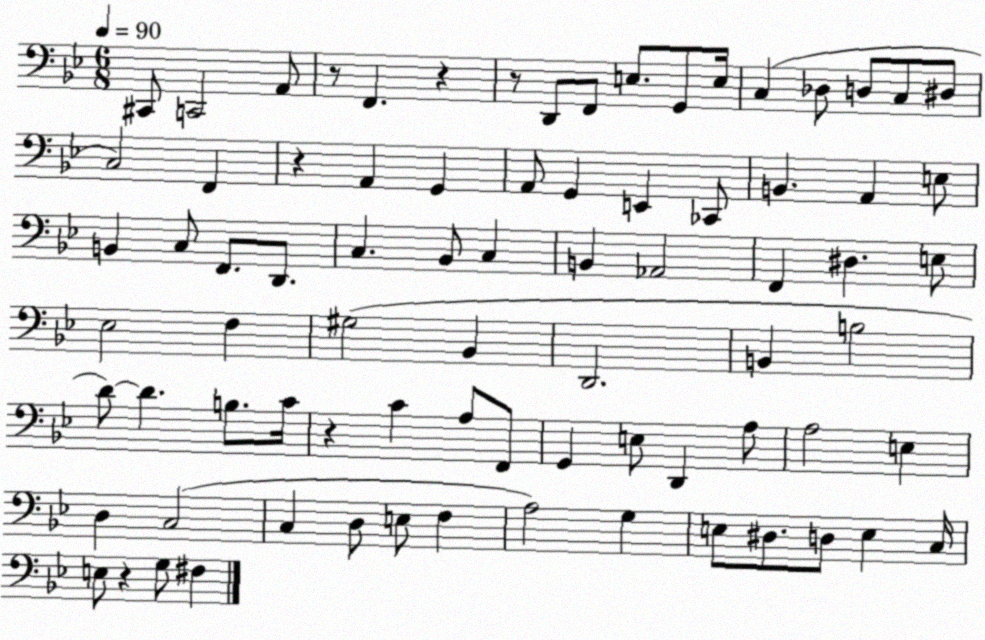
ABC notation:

X:1
T:
M:6/8
L:1/8
Q:1/4=90
K:Bb clef=bass
^C,, =C,,4 A,, | z F,,3 z2 | z D,, F,, =E,3/2 G,, =E,/2 | (C,2 _D, =D, C, ^D, |
C,4) F,,2 | z2 A,,2 G,,2 | A,, G,,2 =E,,2 _C,, | =B,,3 A,,2 =E, |
=B,,2 C, F,,3/2 D,,3/2 | C,3 B,, C,2 | =B,,2 _A,,4 | F,,2 ^D,3 =E, |
E,4 F,2 | (^G,4 B,,2 | D,,6 | =B,,2 =B,4 |
D-) D3 =B,3/2 C/2 | z2 C2 A, F,, | G,,2 =E, D,,2 A, | A,4 =E,2 |
D,2 (C,4 | C,2 D, =E, F,2 | A,4) G,2 | =E, ^D,3/2 =D, =E,2 C,/2 |
=E, z2 G, ^F,2 |]